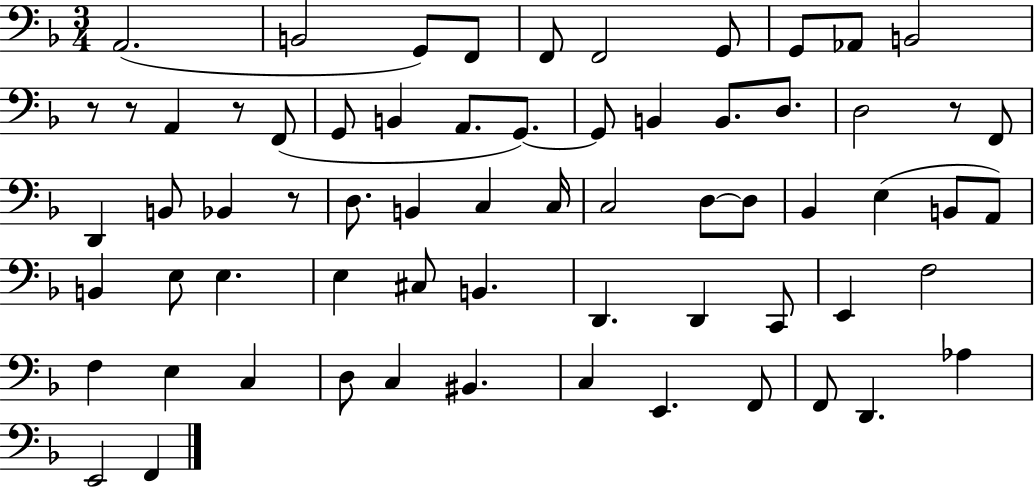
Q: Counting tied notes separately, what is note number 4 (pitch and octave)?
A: F2